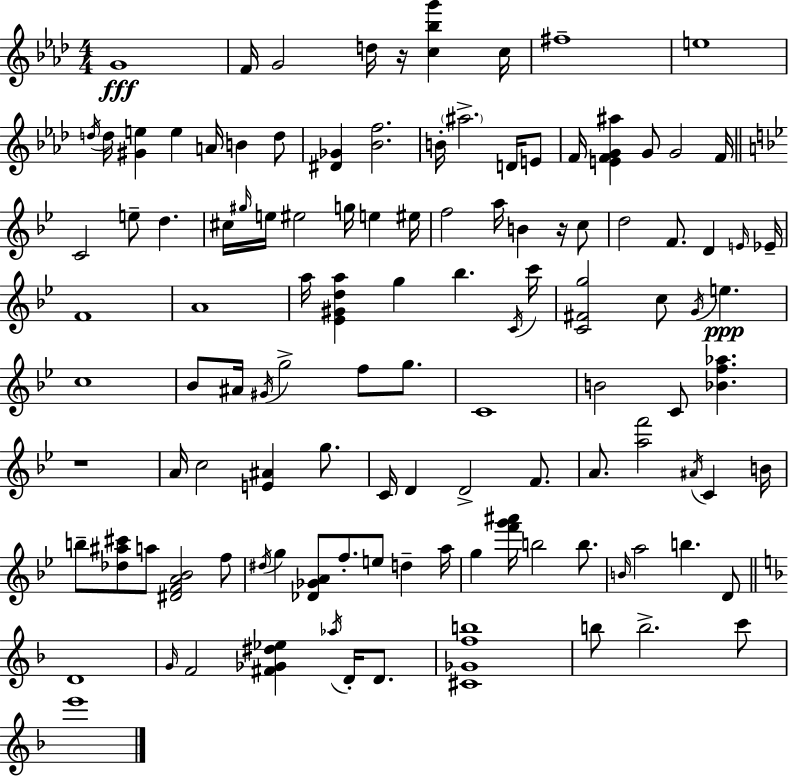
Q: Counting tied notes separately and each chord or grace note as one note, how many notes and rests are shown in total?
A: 116